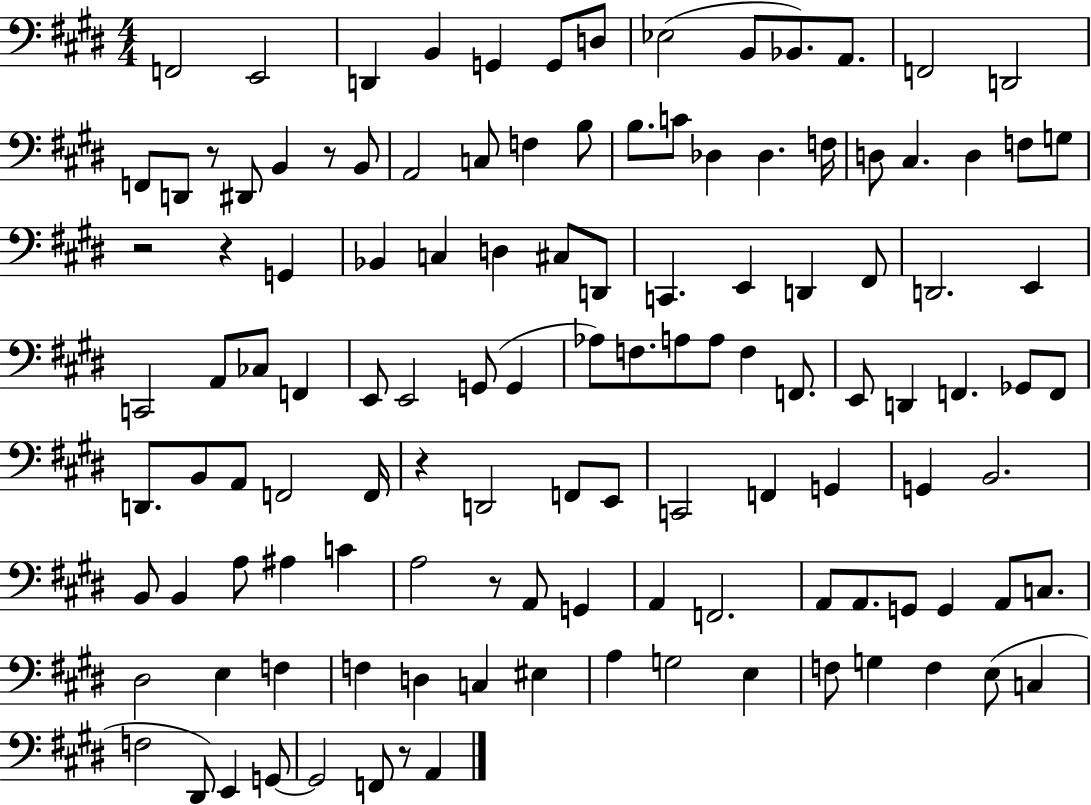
F2/h E2/h D2/q B2/q G2/q G2/e D3/e Eb3/h B2/e Bb2/e. A2/e. F2/h D2/h F2/e D2/e R/e D#2/e B2/q R/e B2/e A2/h C3/e F3/q B3/e B3/e. C4/e Db3/q Db3/q. F3/s D3/e C#3/q. D3/q F3/e G3/e R/h R/q G2/q Bb2/q C3/q D3/q C#3/e D2/e C2/q. E2/q D2/q F#2/e D2/h. E2/q C2/h A2/e Cb3/e F2/q E2/e E2/h G2/e G2/q Ab3/e F3/e. A3/e A3/e F3/q F2/e. E2/e D2/q F2/q. Gb2/e F2/e D2/e. B2/e A2/e F2/h F2/s R/q D2/h F2/e E2/e C2/h F2/q G2/q G2/q B2/h. B2/e B2/q A3/e A#3/q C4/q A3/h R/e A2/e G2/q A2/q F2/h. A2/e A2/e. G2/e G2/q A2/e C3/e. D#3/h E3/q F3/q F3/q D3/q C3/q E#3/q A3/q G3/h E3/q F3/e G3/q F3/q E3/e C3/q F3/h D#2/e E2/q G2/e G2/h F2/e R/e A2/q